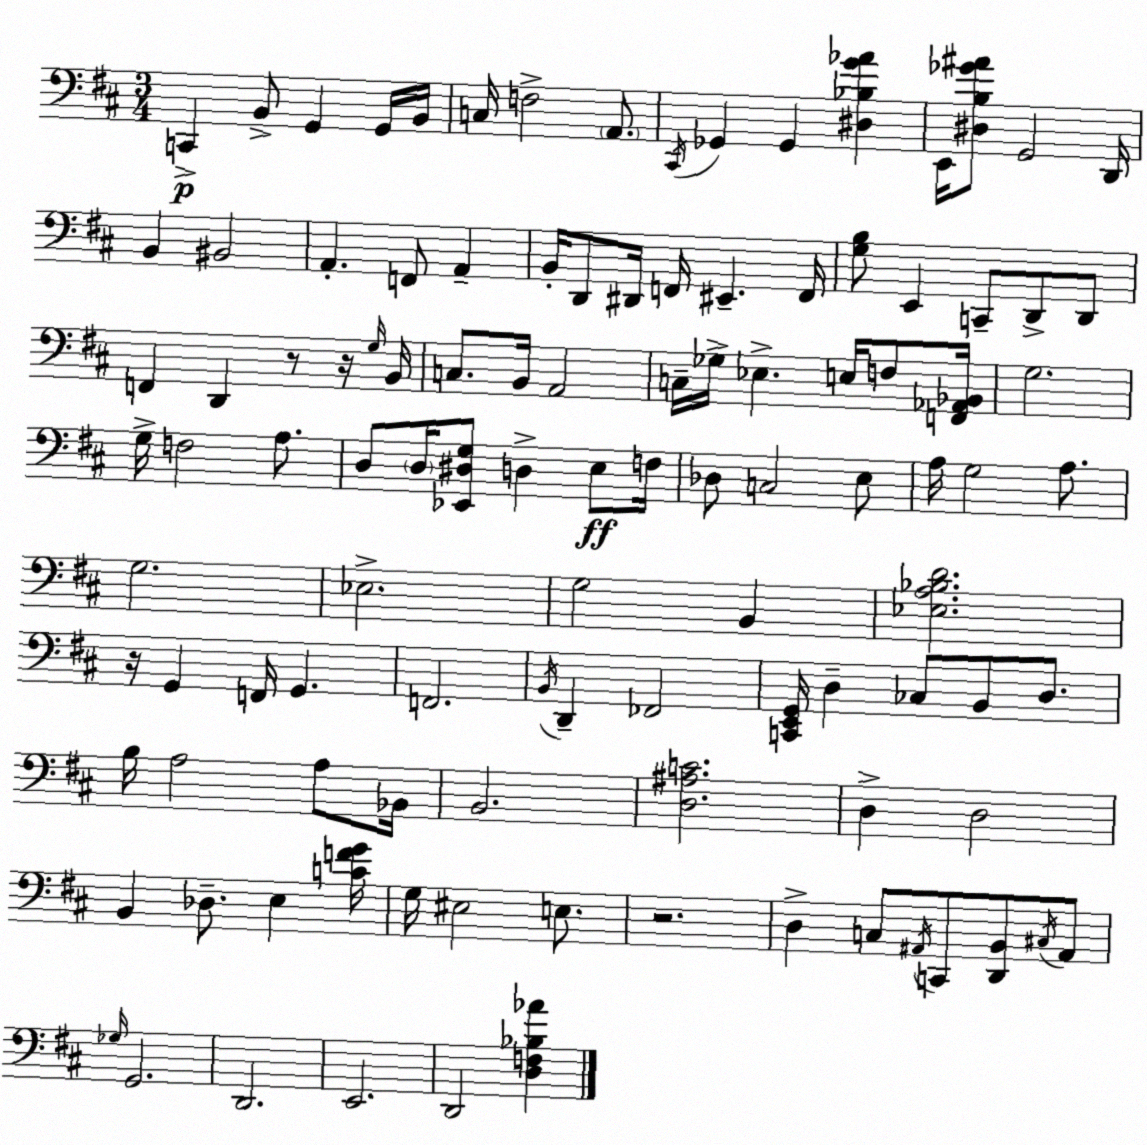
X:1
T:
M:3/4
L:1/8
K:D clef=bass
!p!!accent!=C,,2 !accent!B,, G,,2 G,,/2 B,,/2 | =C,/2 !accent!=F,4 A,,3/2 | {/C,,/2} _G,,2 _G,,2 [^D,_B,=G_A]2 | E,,/2 [^D,B,_G^A] =G,,4 =D,,/2 |
B,,2 ^B,,4 | .A,,3 =F,, !tenuto!A,,2 | .B,,/2 D,, ^D,,/2 =F,,/2 !tenuto!^E,,3 =F,,/2 | [G,B,] E,,2 !tenuto!=C,, !accent!D,, D,, |
=F,,2 D,,2 z z/2 {G,/2} B,,/2 | =C,3/2 B,,/2 A,,4 | !tenuto!=C,/2 !accent!_G,/2 !accent!_E,3 =E,/2 =F, [=F,,_A,,_B,,]/2 | G,6 |
!accent!G,/2 =F,4 A,3/2 | D, D,/2 [_E,,^D,G,] !accent!=D,2 !ff!=E, =F,/2 | _D, =C,4 E, | A,/2 G,4 A,3/2 |
G,6 | !accent!_E,6 | G,4 B,,2 | [_E,A,_B,D]6 |
z/2 G,,2 =F,,/2 G,,3 | =F,,6 | {/B,,/2} !tenuto!D,,2 _F,,4 | [=C,,E,,G,,]/2 !tenuto!D,2 _C, B,, D,3/2 |
B,/2 A,4 A, _B,,/2 | B,,6 | [D,^A,=C]6 | !accent!D,2 D,4 |
B,,2 !tenuto!_D,3/2 E,2 [=C=FG]/2 | G,/2 ^E,4 =E,3/2 | z6 | !accent!D,2 =C, {/^A,,/2} =C,, [D,,B,,] {/^C,/2} ^A,, |
{_G,/2} =G,,6 | D,,6 | E,,6 | D,,4 [D,=F,_B,_A]2 |]